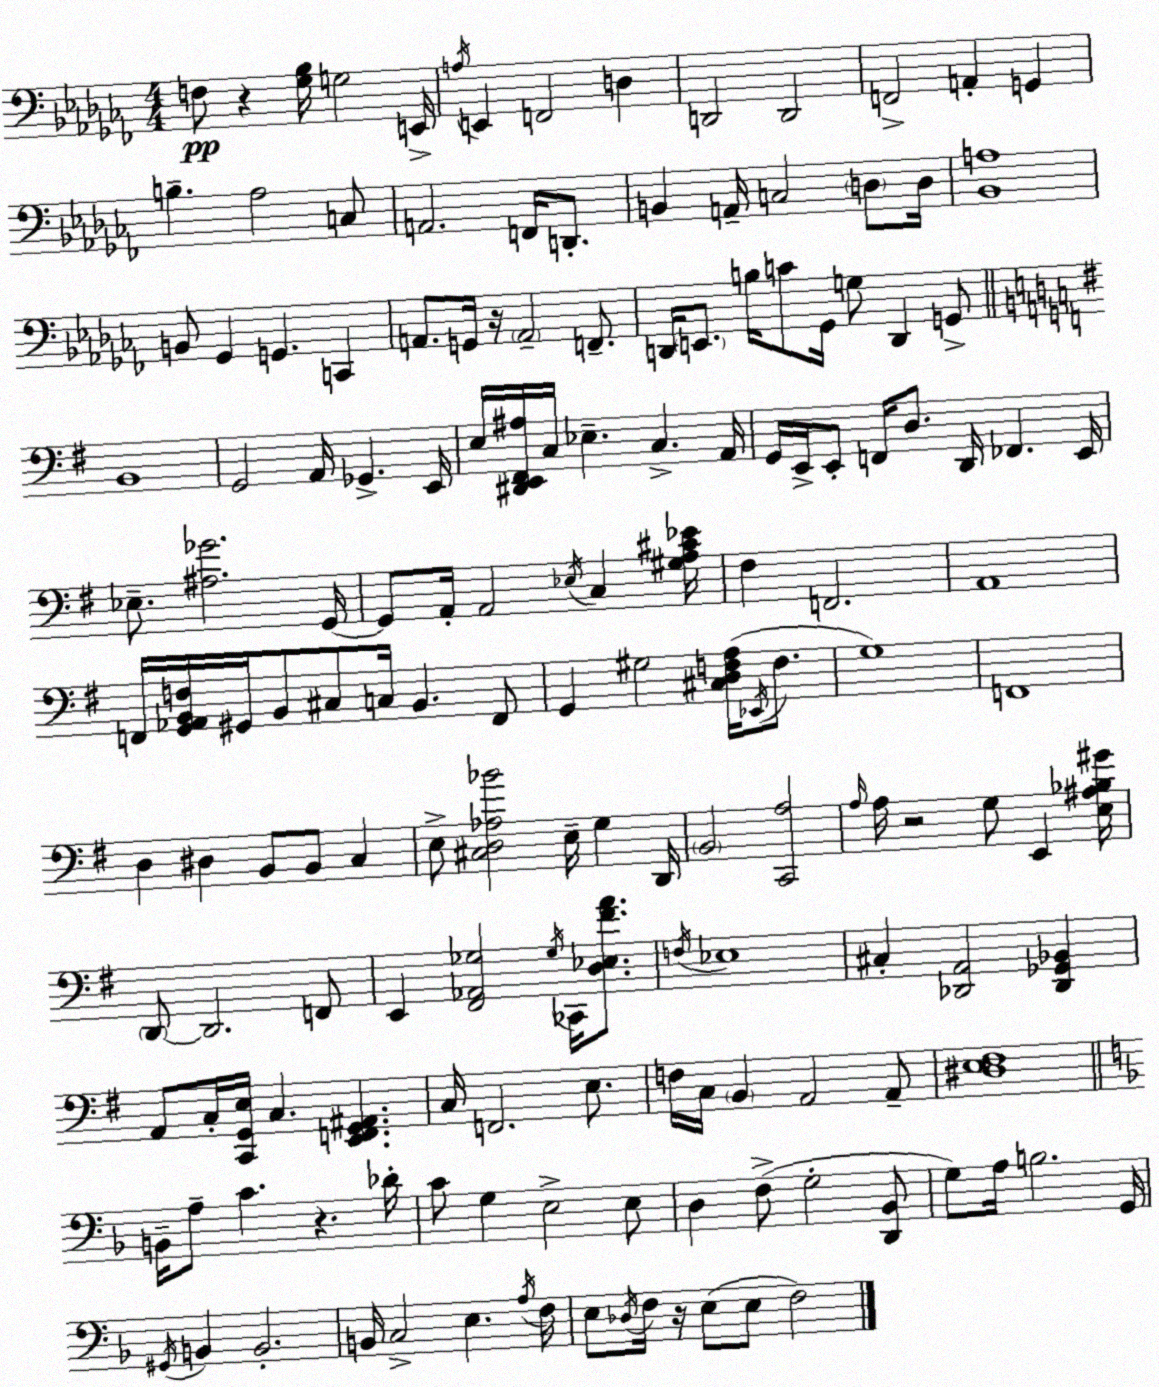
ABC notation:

X:1
T:
M:4/4
L:1/8
K:Abm clef=bass
!pp!=F, z2 [G,B,]/2 =G,4 !accent!=E,,/2 | {/=A,/2} =E,,2 =F,,4 =D,2 | =D,,4 =D,,4 | !accent!=F,,4 .=A,,2 =G,,2 |
!tenuto!=B,3 A,4 =C, | =A,,6 =F,,/2 .=D,,3/2 | =B,,2 !tenuto!=A,,/2 =C,4 =D, =D,/2 | [B,,=A,]8 |
=B,, G,,2 =G,,3 =C,,2 | =A,,3/2 =G,,/2 z/2 !tenuto!=A,,4 !tenuto!=F,,3/2 | =D,,/2 =E,,3/2 =B,/2 =C G,,/2 =G, =D,,2 !accent!=G,, ||
K:G clef=bass
B,,8 | G,,4 A,,/2 !accent!_G,,3 E,,/2 | E,/2 [^D,,E,,F,,^A,]/2 C,/2 !tenuto!_E,3 !accent!C,3 =A,,/2 | G,,/2 !accent!E,,/2 .E,, =F,,/2 D,3/2 D,,/2 _F,,3 E,,/2 |
!tenuto!_E,3/2 [^A,_G]6 =G,,/2- | G,, .A,,/2 A,,4 {/_E,/2} C,2 [^G,A,^C_E]/2 | F,2 =F,,6 | A,,8 |
=F,,/2 [G,,_A,,B,,=F,]/2 ^G,,/2 B,, ^C, =C,/2 B,,3 =F,, | G,,2 ^G,4 ([^C,D,=F,A,]/2 {/_E,,/2} =F,3/2 | G,8) | =F,,8 |
D,2 ^D,2 B,, B,, C,2 | !accent!E, [^C,D,_A,_B]4 !tenuto!E,/2 G,2 D,,/2 | B,,4 [C,,A,]4 | {A,/2} A,/2 z4 G, E,,2 [E,^A,_B,^G]/2 |
D,,- D,,6 =F,, | E,,2 [F,,_A,,_G,]4 {/_G,/2} _C,,/2 [D,_E,F=A]3/2 | {/=F,/2} _E,8 | .^C,2 [_D,,A,,]4 [_D,,_G,,_B,,]2 |
A,, .C,/2 [C,,G,,E,]/2 C,3 [E,,=F,,G,,^A,,]3 | C,/2 =F,,6 E,3/2 | =F,/2 C,/2 B,,2 A,,4 !tenuto!A,, | [^D,E,F,]8 ||
K:F clef=bass
!tenuto!=B,,/2 !tenuto!A, C3 z3 ._D/2 | C G,2 !accent!E,4 E, | D,2 (!accent!F, .G,4 [D,,B,,] | G,) A,/2 =B,6 G,,/2 |
{/^G,,/2} =B,,2 .=B,,6 | =B,,/2 !accent!C,4 E,3 {/A,/2} F,/2 | E, {/_D,/2} F,/2 z/2 (E, E, F,4) |]